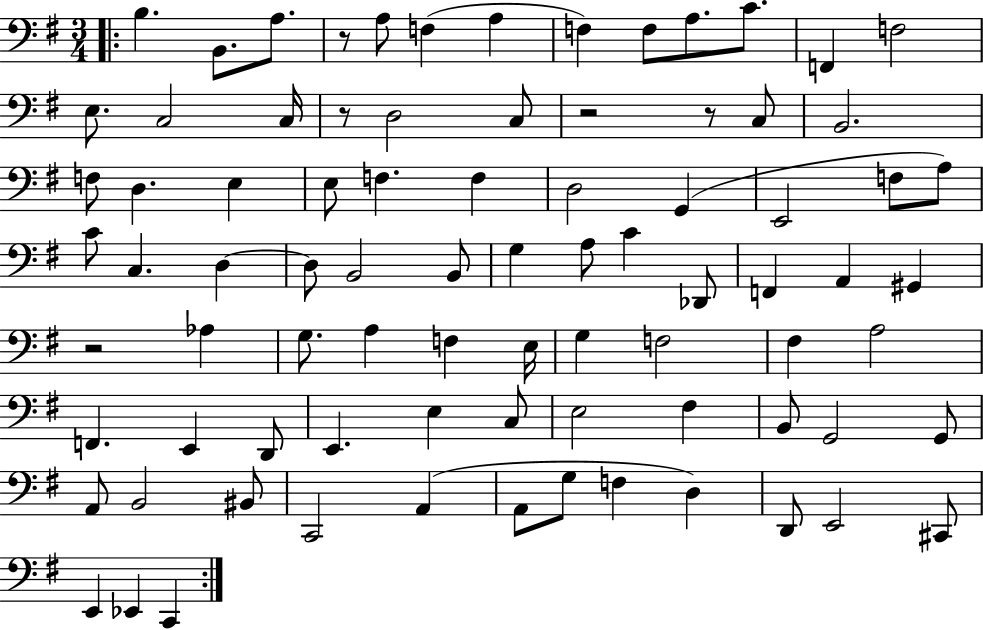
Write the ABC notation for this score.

X:1
T:
M:3/4
L:1/8
K:G clef=bass
|: B,3 B,,3/2 A,3/2 | z A, (=F,2 A,2 | =F,2) =F, A,3/2 C3/2 | =F,,2 =F,4 |
E,3/2 C,4 C,/2 | z D,4 C, | z4 z C, | B,,6 |
=F, D,3 E,2 | E, =F,3 =F,2 | D,4 (G,,2 | E,,4 =F, A,) |
C C,3 D,2- | D, B,,4 B,, | G,2 A, C2 _D,, | =F,,2 A,,2 ^G,,2 |
z4 _A,2 | G,3/2 A,2 =F,2 E,/2 | G,2 =F,4 | F,2 A,4 |
=F,,3 E,,2 D,, | E,,3 E,2 C, | E,4 F,2 | B,, G,,4 G,, |
A,, B,,4 ^B,, | C,,4 (A,,2 | A,, G, =F,2 D,2) | D,, E,,4 ^C,, |
E,,2 _E,,2 C,,2 :|